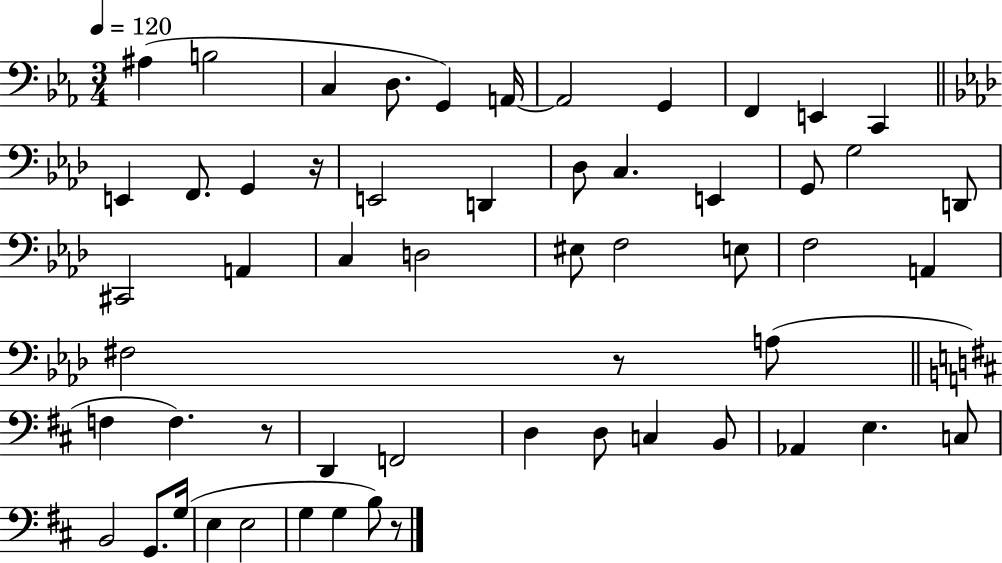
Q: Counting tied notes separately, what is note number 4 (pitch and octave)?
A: D3